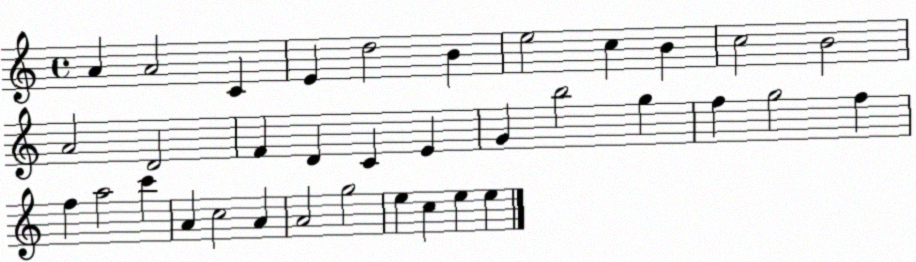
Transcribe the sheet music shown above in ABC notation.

X:1
T:
M:C
L:1/8
K:C
A2 A4 C2 | E2 d4 B2 | e4 c2 B2 | c4 B4 |
A4 D4 | F2 D2 C2 E2 | G2 b4 g2 | f2 g4 f2 |
f2 a4 c'2 | A2 c4 A2 | A4 g4 | e2 c2 e2 e2 |]